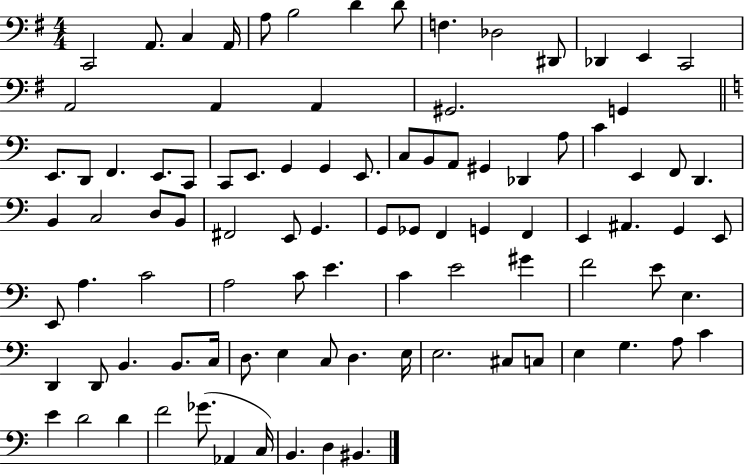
C2/h A2/e. C3/q A2/s A3/e B3/h D4/q D4/e F3/q. Db3/h D#2/e Db2/q E2/q C2/h A2/h A2/q A2/q G#2/h. G2/q E2/e. D2/e F2/q. E2/e. C2/e C2/e E2/e. G2/q G2/q E2/e. C3/e B2/e A2/e G#2/q Db2/q A3/e C4/q E2/q F2/e D2/q. B2/q C3/h D3/e B2/e F#2/h E2/e G2/q. G2/e Gb2/e F2/q G2/q F2/q E2/q A#2/q. G2/q E2/e E2/e A3/q. C4/h A3/h C4/e E4/q. C4/q E4/h G#4/q F4/h E4/e E3/q. D2/q D2/e B2/q. B2/e. C3/s D3/e. E3/q C3/e D3/q. E3/s E3/h. C#3/e C3/e E3/q G3/q. A3/e C4/q E4/q D4/h D4/q F4/h Gb4/e. Ab2/q C3/s B2/q. D3/q B#2/q.